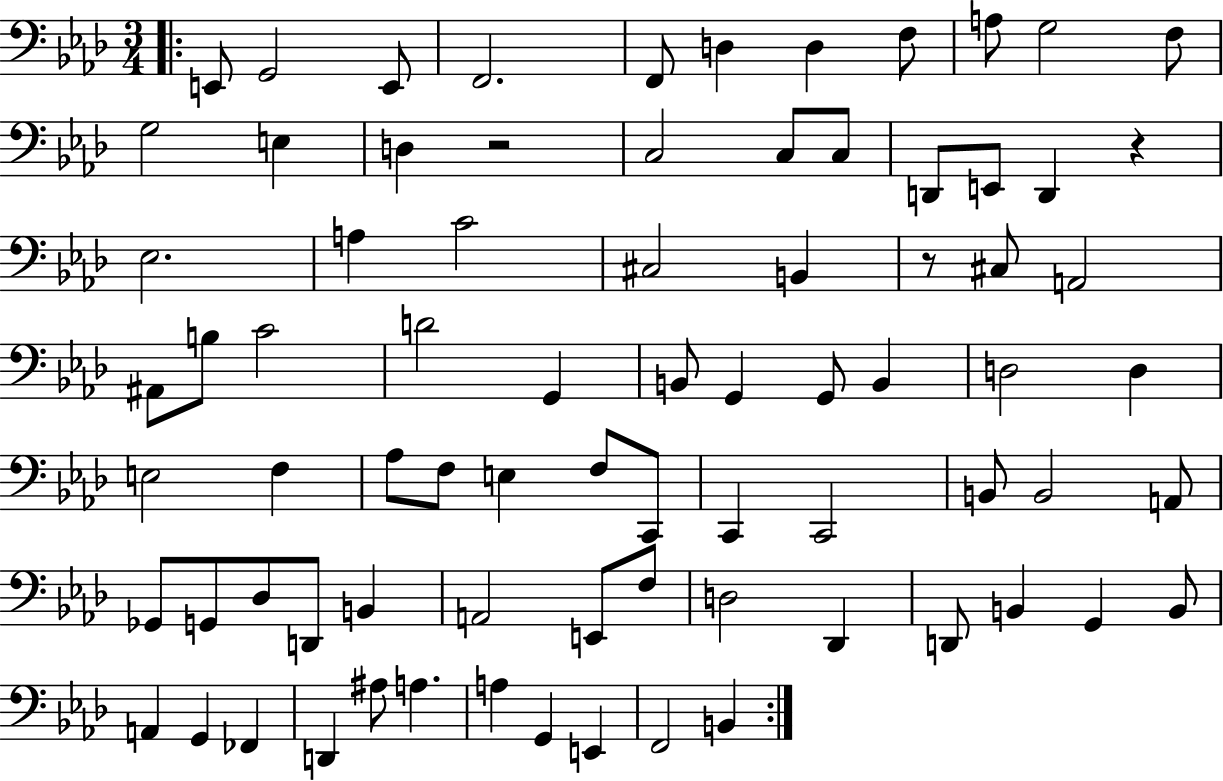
E2/e G2/h E2/e F2/h. F2/e D3/q D3/q F3/e A3/e G3/h F3/e G3/h E3/q D3/q R/h C3/h C3/e C3/e D2/e E2/e D2/q R/q Eb3/h. A3/q C4/h C#3/h B2/q R/e C#3/e A2/h A#2/e B3/e C4/h D4/h G2/q B2/e G2/q G2/e B2/q D3/h D3/q E3/h F3/q Ab3/e F3/e E3/q F3/e C2/e C2/q C2/h B2/e B2/h A2/e Gb2/e G2/e Db3/e D2/e B2/q A2/h E2/e F3/e D3/h Db2/q D2/e B2/q G2/q B2/e A2/q G2/q Fb2/q D2/q A#3/e A3/q. A3/q G2/q E2/q F2/h B2/q